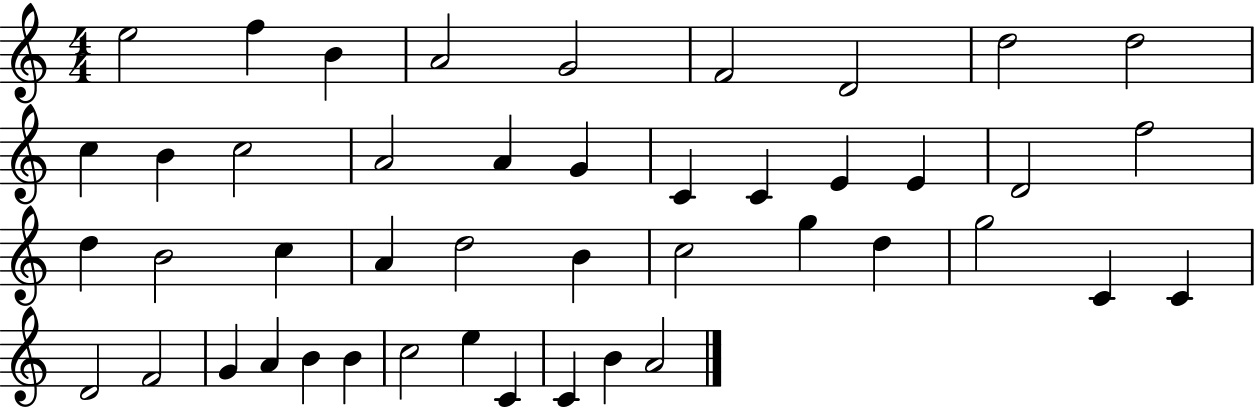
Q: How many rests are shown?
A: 0